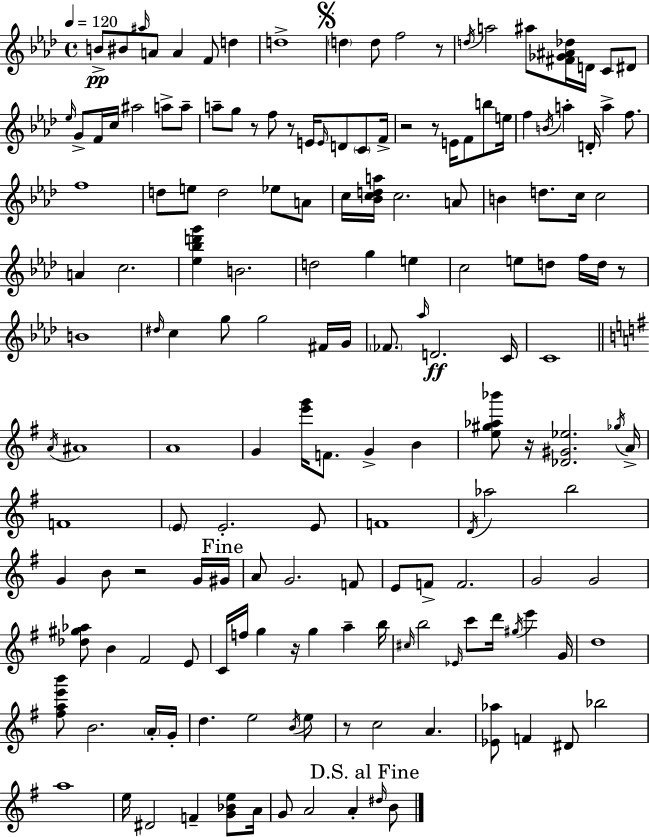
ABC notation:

X:1
T:
M:C
L:1/8
Q:1/4=120
K:Fm
!pp!!accent!=B ^B {^a/2} =A =A2 F =d2 | !accent!=d8 !segno!| =d2 =d f4 z | {/=d/2} =a4 ^a [^F_G^A_d]/2 =D/2 C ^D |
{e/2} !accent!G F/2 c/2 ^a4 !accent!=a !tenuto!=a | !tenuto!=a g z f z =E/2 {=E/2} =D C !accent!F/2 | z4 z =E/2 F =b =e/2 | f2 {/=B/2} .=a2 .=D/2 !accent!=a2 f3/2 |
f8 | =d =e =d4 _e =A | c/2 [Bc=d=a]/2 c6 =A | =B2 =d3/2 c/2 c4 |
=A2 c6 | [eb=d'g']2 =B6 | =d4 g2 =e2 | c4 =e =d f/2 =d/2 z |
=B8 | {^d/2} c2 g g4 ^F/2 G/2 | _F3/2 {a/2} !ff!=D6 C/2 | C8 ||
K:G
{/A/2} ^A8 | A8 | G2 [e'g']/2 =F3/2 !accent!G2 B2 | [e^g_a_b'] z/2 [_D^G_e]6 {/_g/2} !accent!=A/2 |
=F8 | E .E6 E | =F8 | {/D/2} _a4 b4 |
G2 B z4 G/2 ^G/2 "^Fine"| A G6 =F | E !accent!=F =F6 | G4 G4 |
[_d^g_a] B2 F4 E | C/2 =f/2 g2 z/2 g2 !tenuto!a2 b/2 | {^c/2} b4 {_E/2} =c' d'/2 {/^g/2} =e'2 =G/2 | d8 |
[fae'b'] B6 .A/2 .G/2 | d3 e4 {/B/2} e | z c4 A3 | [_E_a] =F2 ^D _b4 |
a8 | e/2 ^D4 !tenuto!=F2 [G_Be] A/2 | G A4 .A2 {^d/2} B "^D.S. al Fine"|]